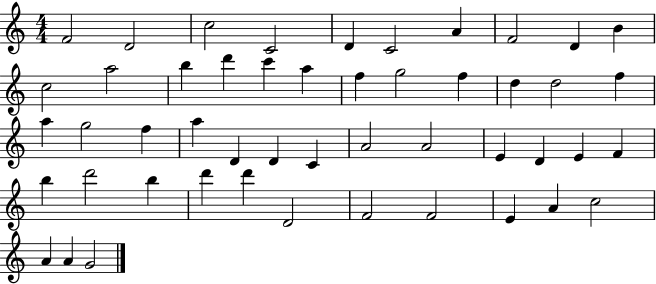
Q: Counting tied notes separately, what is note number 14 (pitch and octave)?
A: D6